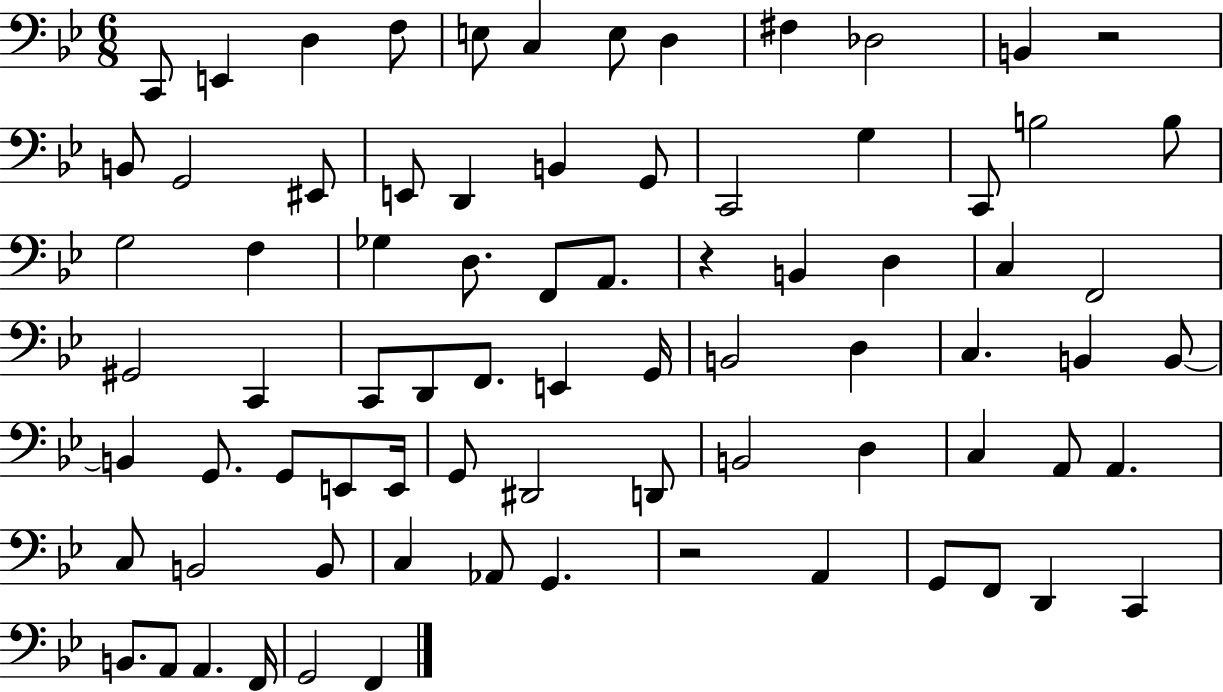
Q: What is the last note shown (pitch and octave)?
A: F2